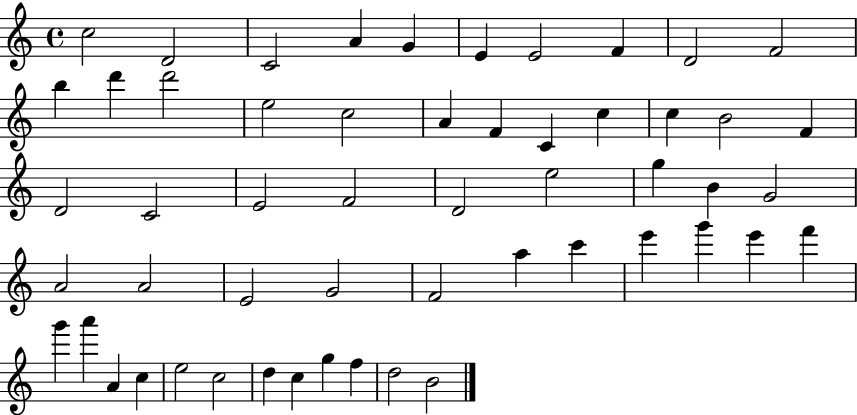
C5/h D4/h C4/h A4/q G4/q E4/q E4/h F4/q D4/h F4/h B5/q D6/q D6/h E5/h C5/h A4/q F4/q C4/q C5/q C5/q B4/h F4/q D4/h C4/h E4/h F4/h D4/h E5/h G5/q B4/q G4/h A4/h A4/h E4/h G4/h F4/h A5/q C6/q E6/q G6/q E6/q F6/q G6/q A6/q A4/q C5/q E5/h C5/h D5/q C5/q G5/q F5/q D5/h B4/h